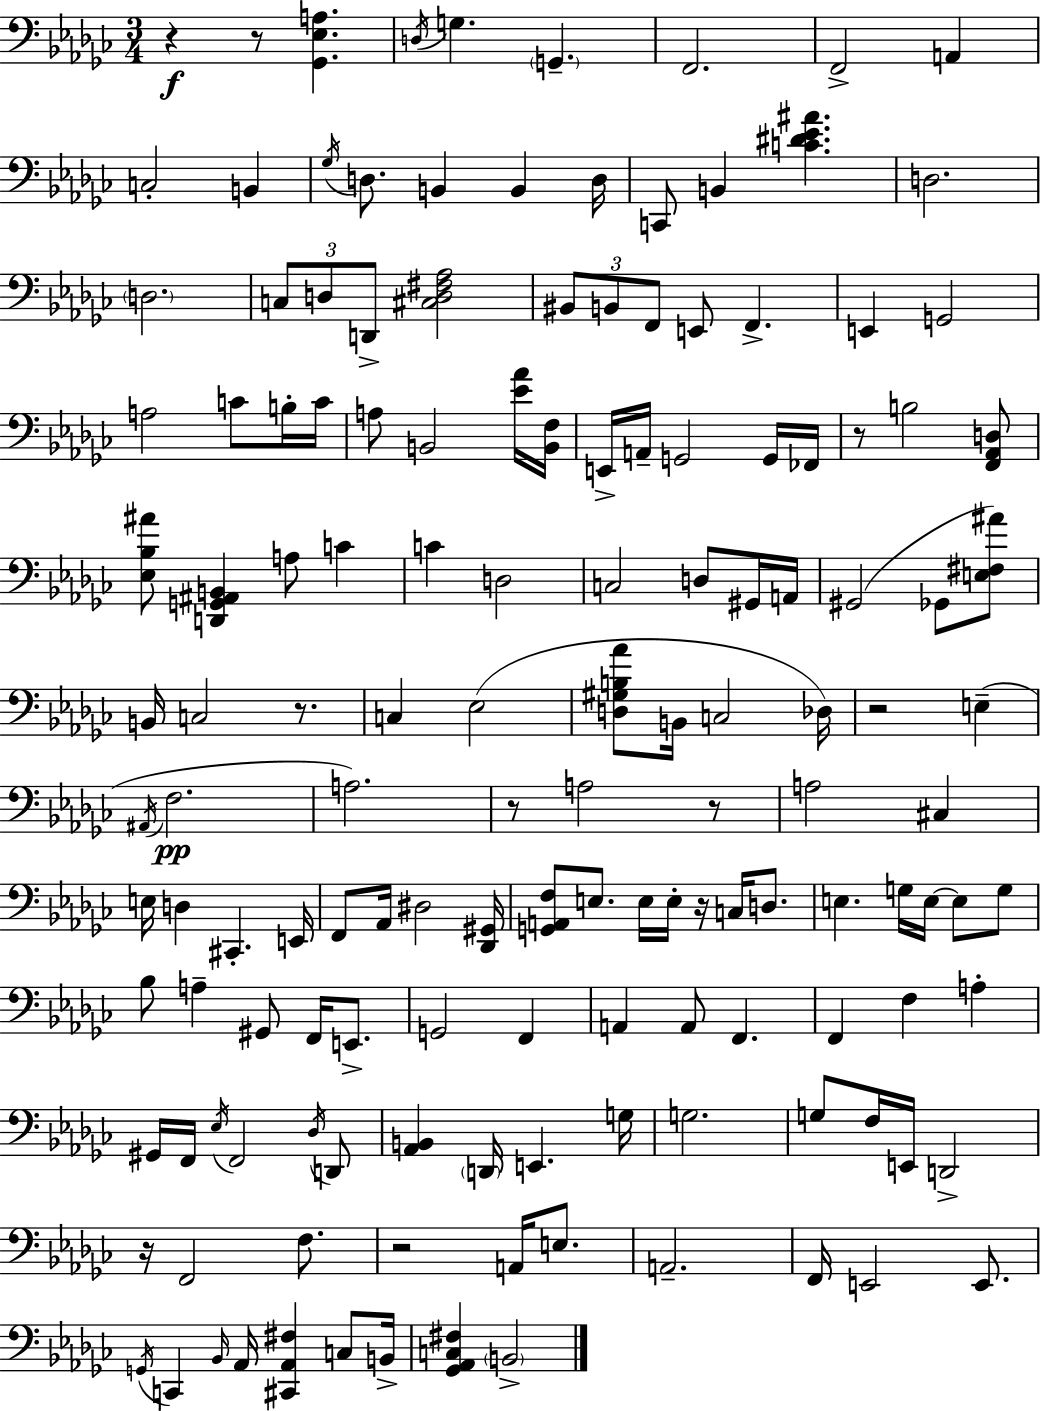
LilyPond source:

{
  \clef bass
  \numericTimeSignature
  \time 3/4
  \key ees \minor
  r4\f r8 <ges, ees a>4. | \acciaccatura { d16 } g4. \parenthesize g,4.-- | f,2. | f,2-> a,4 | \break c2-. b,4 | \acciaccatura { ges16 } d8. b,4 b,4 d16 | c,8 b,4 <c' dis' ees' ais'>4. | d2. | \break \parenthesize d2. | \tuplet 3/2 { c8 d8 d,8-> } <cis d fis aes>2 | \tuplet 3/2 { bis,8 b,8 f,8 } e,8 f,4.-> | e,4 g,2 | \break a2 c'8 b16-. c'16 | a8 b,2 <ees' aes'>16 <b, f>16 | e,16-> a,16-- g,2 g,16 fes,16 | r8 b2 <f, aes, d>8 | \break <ees bes ais'>8 <d, g, ais, b,>4 a8 c'4 | c'4 d2 | c2 d8 gis,16 a,16 | gis,2( ges,8 <e fis ais'>8) | \break b,16 c2 r8. | c4 ees2( | <d gis b aes'>8 b,16 c2 des16) | r2 e4--( | \break \acciaccatura { ais,16 } f2.\pp | a2.) | r8 a2 r8 | a2 cis4 | \break e16 d4 cis,4.-. e,16 | f,8 aes,16 dis2 <des, gis,>16 | <g, a, f>8 e8. e16 e16-. r16 c16 d8. | e4. g16 e16~ e8 g8 | \break bes8 a4-- gis,8 f,16 e,8.-> | g,2 f,4 | a,4 a,8 f,4. | f,4 f4 a4-. | \break gis,16 f,16 \acciaccatura { ees16 } f,2 \acciaccatura { des16 } d,8 | <aes, b,>4 \parenthesize d,16 e,4. g16 | g2. | g8 f16 e,16 d,2-> | \break r16 f,2 f8. | r2 a,16 e8. | a,2.-- | f,16 e,2 e,8. | \break \acciaccatura { g,16 } c,4 \grace { bes,16 } aes,16 <cis, aes, fis>4 c8 b,16-> | <ges, aes, c fis>4 \parenthesize b,2-> | \bar "|."
}